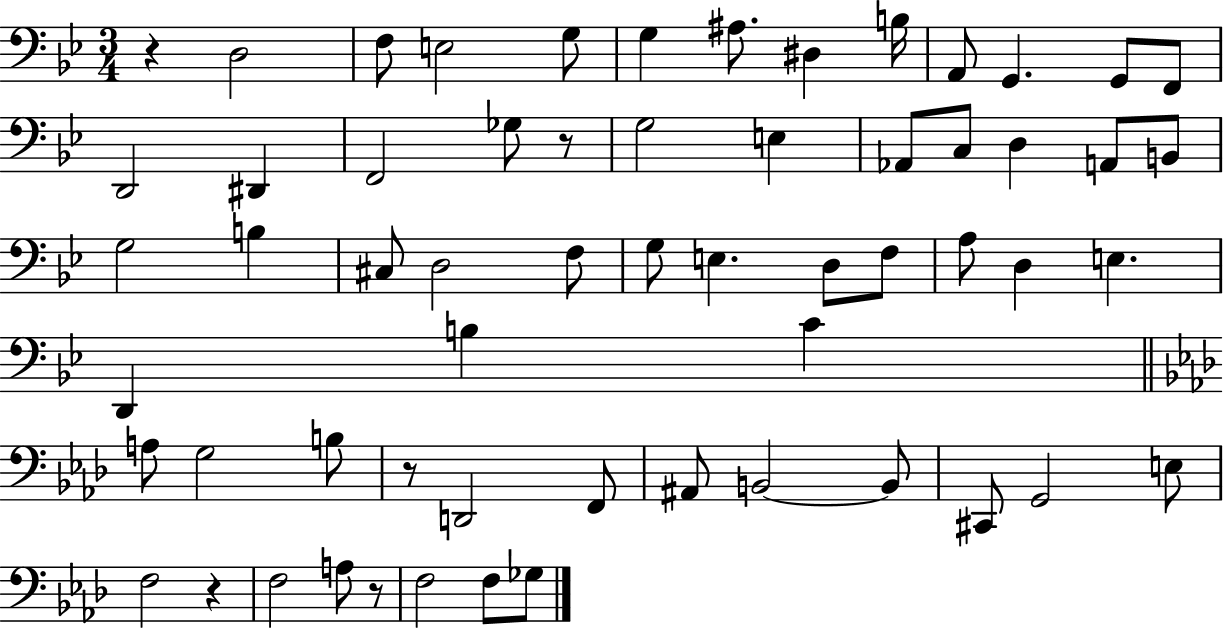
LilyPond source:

{
  \clef bass
  \numericTimeSignature
  \time 3/4
  \key bes \major
  r4 d2 | f8 e2 g8 | g4 ais8. dis4 b16 | a,8 g,4. g,8 f,8 | \break d,2 dis,4 | f,2 ges8 r8 | g2 e4 | aes,8 c8 d4 a,8 b,8 | \break g2 b4 | cis8 d2 f8 | g8 e4. d8 f8 | a8 d4 e4. | \break d,4 b4 c'4 | \bar "||" \break \key aes \major a8 g2 b8 | r8 d,2 f,8 | ais,8 b,2~ b,8 | cis,8 g,2 e8 | \break f2 r4 | f2 a8 r8 | f2 f8 ges8 | \bar "|."
}